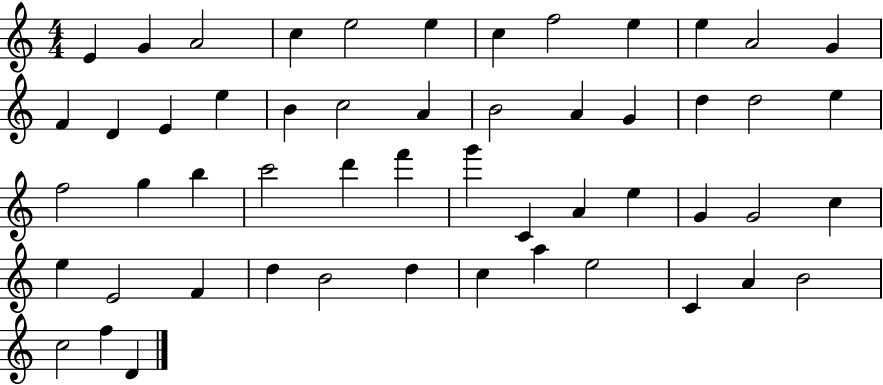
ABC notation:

X:1
T:
M:4/4
L:1/8
K:C
E2 G2 A4 | c2 e4 e2 | c2 f4 e2 | e2 A4 G2 |
F2 D2 E2 e2 | B2 c4 A2 | B4 A2 G2 | d2 d4 e2 |
f4 g2 b2 | c'4 d'2 f'2 | g'2 C2 A2 e2 | G2 G4 c2 |
e2 E4 F2 | d2 B4 d2 | c2 a2 e4 | C2 A2 B4 |
c4 f2 D2 |]